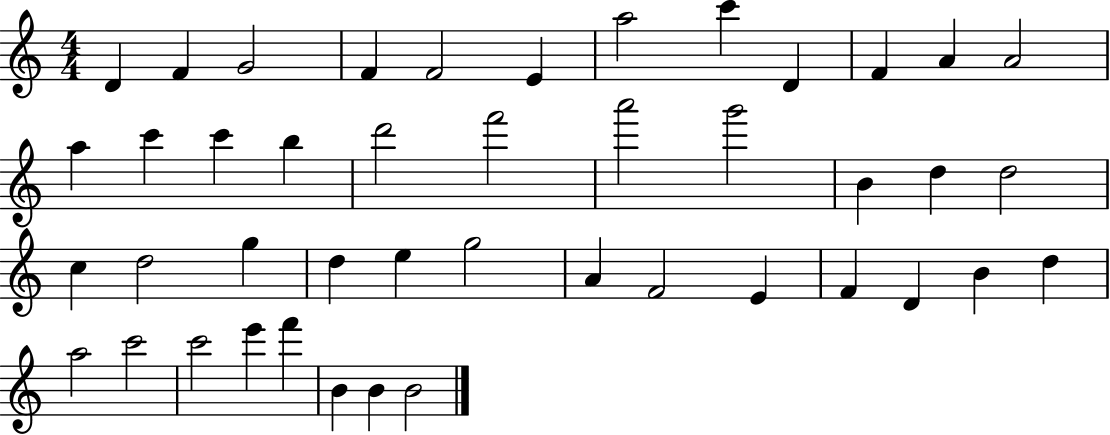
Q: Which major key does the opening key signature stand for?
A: C major